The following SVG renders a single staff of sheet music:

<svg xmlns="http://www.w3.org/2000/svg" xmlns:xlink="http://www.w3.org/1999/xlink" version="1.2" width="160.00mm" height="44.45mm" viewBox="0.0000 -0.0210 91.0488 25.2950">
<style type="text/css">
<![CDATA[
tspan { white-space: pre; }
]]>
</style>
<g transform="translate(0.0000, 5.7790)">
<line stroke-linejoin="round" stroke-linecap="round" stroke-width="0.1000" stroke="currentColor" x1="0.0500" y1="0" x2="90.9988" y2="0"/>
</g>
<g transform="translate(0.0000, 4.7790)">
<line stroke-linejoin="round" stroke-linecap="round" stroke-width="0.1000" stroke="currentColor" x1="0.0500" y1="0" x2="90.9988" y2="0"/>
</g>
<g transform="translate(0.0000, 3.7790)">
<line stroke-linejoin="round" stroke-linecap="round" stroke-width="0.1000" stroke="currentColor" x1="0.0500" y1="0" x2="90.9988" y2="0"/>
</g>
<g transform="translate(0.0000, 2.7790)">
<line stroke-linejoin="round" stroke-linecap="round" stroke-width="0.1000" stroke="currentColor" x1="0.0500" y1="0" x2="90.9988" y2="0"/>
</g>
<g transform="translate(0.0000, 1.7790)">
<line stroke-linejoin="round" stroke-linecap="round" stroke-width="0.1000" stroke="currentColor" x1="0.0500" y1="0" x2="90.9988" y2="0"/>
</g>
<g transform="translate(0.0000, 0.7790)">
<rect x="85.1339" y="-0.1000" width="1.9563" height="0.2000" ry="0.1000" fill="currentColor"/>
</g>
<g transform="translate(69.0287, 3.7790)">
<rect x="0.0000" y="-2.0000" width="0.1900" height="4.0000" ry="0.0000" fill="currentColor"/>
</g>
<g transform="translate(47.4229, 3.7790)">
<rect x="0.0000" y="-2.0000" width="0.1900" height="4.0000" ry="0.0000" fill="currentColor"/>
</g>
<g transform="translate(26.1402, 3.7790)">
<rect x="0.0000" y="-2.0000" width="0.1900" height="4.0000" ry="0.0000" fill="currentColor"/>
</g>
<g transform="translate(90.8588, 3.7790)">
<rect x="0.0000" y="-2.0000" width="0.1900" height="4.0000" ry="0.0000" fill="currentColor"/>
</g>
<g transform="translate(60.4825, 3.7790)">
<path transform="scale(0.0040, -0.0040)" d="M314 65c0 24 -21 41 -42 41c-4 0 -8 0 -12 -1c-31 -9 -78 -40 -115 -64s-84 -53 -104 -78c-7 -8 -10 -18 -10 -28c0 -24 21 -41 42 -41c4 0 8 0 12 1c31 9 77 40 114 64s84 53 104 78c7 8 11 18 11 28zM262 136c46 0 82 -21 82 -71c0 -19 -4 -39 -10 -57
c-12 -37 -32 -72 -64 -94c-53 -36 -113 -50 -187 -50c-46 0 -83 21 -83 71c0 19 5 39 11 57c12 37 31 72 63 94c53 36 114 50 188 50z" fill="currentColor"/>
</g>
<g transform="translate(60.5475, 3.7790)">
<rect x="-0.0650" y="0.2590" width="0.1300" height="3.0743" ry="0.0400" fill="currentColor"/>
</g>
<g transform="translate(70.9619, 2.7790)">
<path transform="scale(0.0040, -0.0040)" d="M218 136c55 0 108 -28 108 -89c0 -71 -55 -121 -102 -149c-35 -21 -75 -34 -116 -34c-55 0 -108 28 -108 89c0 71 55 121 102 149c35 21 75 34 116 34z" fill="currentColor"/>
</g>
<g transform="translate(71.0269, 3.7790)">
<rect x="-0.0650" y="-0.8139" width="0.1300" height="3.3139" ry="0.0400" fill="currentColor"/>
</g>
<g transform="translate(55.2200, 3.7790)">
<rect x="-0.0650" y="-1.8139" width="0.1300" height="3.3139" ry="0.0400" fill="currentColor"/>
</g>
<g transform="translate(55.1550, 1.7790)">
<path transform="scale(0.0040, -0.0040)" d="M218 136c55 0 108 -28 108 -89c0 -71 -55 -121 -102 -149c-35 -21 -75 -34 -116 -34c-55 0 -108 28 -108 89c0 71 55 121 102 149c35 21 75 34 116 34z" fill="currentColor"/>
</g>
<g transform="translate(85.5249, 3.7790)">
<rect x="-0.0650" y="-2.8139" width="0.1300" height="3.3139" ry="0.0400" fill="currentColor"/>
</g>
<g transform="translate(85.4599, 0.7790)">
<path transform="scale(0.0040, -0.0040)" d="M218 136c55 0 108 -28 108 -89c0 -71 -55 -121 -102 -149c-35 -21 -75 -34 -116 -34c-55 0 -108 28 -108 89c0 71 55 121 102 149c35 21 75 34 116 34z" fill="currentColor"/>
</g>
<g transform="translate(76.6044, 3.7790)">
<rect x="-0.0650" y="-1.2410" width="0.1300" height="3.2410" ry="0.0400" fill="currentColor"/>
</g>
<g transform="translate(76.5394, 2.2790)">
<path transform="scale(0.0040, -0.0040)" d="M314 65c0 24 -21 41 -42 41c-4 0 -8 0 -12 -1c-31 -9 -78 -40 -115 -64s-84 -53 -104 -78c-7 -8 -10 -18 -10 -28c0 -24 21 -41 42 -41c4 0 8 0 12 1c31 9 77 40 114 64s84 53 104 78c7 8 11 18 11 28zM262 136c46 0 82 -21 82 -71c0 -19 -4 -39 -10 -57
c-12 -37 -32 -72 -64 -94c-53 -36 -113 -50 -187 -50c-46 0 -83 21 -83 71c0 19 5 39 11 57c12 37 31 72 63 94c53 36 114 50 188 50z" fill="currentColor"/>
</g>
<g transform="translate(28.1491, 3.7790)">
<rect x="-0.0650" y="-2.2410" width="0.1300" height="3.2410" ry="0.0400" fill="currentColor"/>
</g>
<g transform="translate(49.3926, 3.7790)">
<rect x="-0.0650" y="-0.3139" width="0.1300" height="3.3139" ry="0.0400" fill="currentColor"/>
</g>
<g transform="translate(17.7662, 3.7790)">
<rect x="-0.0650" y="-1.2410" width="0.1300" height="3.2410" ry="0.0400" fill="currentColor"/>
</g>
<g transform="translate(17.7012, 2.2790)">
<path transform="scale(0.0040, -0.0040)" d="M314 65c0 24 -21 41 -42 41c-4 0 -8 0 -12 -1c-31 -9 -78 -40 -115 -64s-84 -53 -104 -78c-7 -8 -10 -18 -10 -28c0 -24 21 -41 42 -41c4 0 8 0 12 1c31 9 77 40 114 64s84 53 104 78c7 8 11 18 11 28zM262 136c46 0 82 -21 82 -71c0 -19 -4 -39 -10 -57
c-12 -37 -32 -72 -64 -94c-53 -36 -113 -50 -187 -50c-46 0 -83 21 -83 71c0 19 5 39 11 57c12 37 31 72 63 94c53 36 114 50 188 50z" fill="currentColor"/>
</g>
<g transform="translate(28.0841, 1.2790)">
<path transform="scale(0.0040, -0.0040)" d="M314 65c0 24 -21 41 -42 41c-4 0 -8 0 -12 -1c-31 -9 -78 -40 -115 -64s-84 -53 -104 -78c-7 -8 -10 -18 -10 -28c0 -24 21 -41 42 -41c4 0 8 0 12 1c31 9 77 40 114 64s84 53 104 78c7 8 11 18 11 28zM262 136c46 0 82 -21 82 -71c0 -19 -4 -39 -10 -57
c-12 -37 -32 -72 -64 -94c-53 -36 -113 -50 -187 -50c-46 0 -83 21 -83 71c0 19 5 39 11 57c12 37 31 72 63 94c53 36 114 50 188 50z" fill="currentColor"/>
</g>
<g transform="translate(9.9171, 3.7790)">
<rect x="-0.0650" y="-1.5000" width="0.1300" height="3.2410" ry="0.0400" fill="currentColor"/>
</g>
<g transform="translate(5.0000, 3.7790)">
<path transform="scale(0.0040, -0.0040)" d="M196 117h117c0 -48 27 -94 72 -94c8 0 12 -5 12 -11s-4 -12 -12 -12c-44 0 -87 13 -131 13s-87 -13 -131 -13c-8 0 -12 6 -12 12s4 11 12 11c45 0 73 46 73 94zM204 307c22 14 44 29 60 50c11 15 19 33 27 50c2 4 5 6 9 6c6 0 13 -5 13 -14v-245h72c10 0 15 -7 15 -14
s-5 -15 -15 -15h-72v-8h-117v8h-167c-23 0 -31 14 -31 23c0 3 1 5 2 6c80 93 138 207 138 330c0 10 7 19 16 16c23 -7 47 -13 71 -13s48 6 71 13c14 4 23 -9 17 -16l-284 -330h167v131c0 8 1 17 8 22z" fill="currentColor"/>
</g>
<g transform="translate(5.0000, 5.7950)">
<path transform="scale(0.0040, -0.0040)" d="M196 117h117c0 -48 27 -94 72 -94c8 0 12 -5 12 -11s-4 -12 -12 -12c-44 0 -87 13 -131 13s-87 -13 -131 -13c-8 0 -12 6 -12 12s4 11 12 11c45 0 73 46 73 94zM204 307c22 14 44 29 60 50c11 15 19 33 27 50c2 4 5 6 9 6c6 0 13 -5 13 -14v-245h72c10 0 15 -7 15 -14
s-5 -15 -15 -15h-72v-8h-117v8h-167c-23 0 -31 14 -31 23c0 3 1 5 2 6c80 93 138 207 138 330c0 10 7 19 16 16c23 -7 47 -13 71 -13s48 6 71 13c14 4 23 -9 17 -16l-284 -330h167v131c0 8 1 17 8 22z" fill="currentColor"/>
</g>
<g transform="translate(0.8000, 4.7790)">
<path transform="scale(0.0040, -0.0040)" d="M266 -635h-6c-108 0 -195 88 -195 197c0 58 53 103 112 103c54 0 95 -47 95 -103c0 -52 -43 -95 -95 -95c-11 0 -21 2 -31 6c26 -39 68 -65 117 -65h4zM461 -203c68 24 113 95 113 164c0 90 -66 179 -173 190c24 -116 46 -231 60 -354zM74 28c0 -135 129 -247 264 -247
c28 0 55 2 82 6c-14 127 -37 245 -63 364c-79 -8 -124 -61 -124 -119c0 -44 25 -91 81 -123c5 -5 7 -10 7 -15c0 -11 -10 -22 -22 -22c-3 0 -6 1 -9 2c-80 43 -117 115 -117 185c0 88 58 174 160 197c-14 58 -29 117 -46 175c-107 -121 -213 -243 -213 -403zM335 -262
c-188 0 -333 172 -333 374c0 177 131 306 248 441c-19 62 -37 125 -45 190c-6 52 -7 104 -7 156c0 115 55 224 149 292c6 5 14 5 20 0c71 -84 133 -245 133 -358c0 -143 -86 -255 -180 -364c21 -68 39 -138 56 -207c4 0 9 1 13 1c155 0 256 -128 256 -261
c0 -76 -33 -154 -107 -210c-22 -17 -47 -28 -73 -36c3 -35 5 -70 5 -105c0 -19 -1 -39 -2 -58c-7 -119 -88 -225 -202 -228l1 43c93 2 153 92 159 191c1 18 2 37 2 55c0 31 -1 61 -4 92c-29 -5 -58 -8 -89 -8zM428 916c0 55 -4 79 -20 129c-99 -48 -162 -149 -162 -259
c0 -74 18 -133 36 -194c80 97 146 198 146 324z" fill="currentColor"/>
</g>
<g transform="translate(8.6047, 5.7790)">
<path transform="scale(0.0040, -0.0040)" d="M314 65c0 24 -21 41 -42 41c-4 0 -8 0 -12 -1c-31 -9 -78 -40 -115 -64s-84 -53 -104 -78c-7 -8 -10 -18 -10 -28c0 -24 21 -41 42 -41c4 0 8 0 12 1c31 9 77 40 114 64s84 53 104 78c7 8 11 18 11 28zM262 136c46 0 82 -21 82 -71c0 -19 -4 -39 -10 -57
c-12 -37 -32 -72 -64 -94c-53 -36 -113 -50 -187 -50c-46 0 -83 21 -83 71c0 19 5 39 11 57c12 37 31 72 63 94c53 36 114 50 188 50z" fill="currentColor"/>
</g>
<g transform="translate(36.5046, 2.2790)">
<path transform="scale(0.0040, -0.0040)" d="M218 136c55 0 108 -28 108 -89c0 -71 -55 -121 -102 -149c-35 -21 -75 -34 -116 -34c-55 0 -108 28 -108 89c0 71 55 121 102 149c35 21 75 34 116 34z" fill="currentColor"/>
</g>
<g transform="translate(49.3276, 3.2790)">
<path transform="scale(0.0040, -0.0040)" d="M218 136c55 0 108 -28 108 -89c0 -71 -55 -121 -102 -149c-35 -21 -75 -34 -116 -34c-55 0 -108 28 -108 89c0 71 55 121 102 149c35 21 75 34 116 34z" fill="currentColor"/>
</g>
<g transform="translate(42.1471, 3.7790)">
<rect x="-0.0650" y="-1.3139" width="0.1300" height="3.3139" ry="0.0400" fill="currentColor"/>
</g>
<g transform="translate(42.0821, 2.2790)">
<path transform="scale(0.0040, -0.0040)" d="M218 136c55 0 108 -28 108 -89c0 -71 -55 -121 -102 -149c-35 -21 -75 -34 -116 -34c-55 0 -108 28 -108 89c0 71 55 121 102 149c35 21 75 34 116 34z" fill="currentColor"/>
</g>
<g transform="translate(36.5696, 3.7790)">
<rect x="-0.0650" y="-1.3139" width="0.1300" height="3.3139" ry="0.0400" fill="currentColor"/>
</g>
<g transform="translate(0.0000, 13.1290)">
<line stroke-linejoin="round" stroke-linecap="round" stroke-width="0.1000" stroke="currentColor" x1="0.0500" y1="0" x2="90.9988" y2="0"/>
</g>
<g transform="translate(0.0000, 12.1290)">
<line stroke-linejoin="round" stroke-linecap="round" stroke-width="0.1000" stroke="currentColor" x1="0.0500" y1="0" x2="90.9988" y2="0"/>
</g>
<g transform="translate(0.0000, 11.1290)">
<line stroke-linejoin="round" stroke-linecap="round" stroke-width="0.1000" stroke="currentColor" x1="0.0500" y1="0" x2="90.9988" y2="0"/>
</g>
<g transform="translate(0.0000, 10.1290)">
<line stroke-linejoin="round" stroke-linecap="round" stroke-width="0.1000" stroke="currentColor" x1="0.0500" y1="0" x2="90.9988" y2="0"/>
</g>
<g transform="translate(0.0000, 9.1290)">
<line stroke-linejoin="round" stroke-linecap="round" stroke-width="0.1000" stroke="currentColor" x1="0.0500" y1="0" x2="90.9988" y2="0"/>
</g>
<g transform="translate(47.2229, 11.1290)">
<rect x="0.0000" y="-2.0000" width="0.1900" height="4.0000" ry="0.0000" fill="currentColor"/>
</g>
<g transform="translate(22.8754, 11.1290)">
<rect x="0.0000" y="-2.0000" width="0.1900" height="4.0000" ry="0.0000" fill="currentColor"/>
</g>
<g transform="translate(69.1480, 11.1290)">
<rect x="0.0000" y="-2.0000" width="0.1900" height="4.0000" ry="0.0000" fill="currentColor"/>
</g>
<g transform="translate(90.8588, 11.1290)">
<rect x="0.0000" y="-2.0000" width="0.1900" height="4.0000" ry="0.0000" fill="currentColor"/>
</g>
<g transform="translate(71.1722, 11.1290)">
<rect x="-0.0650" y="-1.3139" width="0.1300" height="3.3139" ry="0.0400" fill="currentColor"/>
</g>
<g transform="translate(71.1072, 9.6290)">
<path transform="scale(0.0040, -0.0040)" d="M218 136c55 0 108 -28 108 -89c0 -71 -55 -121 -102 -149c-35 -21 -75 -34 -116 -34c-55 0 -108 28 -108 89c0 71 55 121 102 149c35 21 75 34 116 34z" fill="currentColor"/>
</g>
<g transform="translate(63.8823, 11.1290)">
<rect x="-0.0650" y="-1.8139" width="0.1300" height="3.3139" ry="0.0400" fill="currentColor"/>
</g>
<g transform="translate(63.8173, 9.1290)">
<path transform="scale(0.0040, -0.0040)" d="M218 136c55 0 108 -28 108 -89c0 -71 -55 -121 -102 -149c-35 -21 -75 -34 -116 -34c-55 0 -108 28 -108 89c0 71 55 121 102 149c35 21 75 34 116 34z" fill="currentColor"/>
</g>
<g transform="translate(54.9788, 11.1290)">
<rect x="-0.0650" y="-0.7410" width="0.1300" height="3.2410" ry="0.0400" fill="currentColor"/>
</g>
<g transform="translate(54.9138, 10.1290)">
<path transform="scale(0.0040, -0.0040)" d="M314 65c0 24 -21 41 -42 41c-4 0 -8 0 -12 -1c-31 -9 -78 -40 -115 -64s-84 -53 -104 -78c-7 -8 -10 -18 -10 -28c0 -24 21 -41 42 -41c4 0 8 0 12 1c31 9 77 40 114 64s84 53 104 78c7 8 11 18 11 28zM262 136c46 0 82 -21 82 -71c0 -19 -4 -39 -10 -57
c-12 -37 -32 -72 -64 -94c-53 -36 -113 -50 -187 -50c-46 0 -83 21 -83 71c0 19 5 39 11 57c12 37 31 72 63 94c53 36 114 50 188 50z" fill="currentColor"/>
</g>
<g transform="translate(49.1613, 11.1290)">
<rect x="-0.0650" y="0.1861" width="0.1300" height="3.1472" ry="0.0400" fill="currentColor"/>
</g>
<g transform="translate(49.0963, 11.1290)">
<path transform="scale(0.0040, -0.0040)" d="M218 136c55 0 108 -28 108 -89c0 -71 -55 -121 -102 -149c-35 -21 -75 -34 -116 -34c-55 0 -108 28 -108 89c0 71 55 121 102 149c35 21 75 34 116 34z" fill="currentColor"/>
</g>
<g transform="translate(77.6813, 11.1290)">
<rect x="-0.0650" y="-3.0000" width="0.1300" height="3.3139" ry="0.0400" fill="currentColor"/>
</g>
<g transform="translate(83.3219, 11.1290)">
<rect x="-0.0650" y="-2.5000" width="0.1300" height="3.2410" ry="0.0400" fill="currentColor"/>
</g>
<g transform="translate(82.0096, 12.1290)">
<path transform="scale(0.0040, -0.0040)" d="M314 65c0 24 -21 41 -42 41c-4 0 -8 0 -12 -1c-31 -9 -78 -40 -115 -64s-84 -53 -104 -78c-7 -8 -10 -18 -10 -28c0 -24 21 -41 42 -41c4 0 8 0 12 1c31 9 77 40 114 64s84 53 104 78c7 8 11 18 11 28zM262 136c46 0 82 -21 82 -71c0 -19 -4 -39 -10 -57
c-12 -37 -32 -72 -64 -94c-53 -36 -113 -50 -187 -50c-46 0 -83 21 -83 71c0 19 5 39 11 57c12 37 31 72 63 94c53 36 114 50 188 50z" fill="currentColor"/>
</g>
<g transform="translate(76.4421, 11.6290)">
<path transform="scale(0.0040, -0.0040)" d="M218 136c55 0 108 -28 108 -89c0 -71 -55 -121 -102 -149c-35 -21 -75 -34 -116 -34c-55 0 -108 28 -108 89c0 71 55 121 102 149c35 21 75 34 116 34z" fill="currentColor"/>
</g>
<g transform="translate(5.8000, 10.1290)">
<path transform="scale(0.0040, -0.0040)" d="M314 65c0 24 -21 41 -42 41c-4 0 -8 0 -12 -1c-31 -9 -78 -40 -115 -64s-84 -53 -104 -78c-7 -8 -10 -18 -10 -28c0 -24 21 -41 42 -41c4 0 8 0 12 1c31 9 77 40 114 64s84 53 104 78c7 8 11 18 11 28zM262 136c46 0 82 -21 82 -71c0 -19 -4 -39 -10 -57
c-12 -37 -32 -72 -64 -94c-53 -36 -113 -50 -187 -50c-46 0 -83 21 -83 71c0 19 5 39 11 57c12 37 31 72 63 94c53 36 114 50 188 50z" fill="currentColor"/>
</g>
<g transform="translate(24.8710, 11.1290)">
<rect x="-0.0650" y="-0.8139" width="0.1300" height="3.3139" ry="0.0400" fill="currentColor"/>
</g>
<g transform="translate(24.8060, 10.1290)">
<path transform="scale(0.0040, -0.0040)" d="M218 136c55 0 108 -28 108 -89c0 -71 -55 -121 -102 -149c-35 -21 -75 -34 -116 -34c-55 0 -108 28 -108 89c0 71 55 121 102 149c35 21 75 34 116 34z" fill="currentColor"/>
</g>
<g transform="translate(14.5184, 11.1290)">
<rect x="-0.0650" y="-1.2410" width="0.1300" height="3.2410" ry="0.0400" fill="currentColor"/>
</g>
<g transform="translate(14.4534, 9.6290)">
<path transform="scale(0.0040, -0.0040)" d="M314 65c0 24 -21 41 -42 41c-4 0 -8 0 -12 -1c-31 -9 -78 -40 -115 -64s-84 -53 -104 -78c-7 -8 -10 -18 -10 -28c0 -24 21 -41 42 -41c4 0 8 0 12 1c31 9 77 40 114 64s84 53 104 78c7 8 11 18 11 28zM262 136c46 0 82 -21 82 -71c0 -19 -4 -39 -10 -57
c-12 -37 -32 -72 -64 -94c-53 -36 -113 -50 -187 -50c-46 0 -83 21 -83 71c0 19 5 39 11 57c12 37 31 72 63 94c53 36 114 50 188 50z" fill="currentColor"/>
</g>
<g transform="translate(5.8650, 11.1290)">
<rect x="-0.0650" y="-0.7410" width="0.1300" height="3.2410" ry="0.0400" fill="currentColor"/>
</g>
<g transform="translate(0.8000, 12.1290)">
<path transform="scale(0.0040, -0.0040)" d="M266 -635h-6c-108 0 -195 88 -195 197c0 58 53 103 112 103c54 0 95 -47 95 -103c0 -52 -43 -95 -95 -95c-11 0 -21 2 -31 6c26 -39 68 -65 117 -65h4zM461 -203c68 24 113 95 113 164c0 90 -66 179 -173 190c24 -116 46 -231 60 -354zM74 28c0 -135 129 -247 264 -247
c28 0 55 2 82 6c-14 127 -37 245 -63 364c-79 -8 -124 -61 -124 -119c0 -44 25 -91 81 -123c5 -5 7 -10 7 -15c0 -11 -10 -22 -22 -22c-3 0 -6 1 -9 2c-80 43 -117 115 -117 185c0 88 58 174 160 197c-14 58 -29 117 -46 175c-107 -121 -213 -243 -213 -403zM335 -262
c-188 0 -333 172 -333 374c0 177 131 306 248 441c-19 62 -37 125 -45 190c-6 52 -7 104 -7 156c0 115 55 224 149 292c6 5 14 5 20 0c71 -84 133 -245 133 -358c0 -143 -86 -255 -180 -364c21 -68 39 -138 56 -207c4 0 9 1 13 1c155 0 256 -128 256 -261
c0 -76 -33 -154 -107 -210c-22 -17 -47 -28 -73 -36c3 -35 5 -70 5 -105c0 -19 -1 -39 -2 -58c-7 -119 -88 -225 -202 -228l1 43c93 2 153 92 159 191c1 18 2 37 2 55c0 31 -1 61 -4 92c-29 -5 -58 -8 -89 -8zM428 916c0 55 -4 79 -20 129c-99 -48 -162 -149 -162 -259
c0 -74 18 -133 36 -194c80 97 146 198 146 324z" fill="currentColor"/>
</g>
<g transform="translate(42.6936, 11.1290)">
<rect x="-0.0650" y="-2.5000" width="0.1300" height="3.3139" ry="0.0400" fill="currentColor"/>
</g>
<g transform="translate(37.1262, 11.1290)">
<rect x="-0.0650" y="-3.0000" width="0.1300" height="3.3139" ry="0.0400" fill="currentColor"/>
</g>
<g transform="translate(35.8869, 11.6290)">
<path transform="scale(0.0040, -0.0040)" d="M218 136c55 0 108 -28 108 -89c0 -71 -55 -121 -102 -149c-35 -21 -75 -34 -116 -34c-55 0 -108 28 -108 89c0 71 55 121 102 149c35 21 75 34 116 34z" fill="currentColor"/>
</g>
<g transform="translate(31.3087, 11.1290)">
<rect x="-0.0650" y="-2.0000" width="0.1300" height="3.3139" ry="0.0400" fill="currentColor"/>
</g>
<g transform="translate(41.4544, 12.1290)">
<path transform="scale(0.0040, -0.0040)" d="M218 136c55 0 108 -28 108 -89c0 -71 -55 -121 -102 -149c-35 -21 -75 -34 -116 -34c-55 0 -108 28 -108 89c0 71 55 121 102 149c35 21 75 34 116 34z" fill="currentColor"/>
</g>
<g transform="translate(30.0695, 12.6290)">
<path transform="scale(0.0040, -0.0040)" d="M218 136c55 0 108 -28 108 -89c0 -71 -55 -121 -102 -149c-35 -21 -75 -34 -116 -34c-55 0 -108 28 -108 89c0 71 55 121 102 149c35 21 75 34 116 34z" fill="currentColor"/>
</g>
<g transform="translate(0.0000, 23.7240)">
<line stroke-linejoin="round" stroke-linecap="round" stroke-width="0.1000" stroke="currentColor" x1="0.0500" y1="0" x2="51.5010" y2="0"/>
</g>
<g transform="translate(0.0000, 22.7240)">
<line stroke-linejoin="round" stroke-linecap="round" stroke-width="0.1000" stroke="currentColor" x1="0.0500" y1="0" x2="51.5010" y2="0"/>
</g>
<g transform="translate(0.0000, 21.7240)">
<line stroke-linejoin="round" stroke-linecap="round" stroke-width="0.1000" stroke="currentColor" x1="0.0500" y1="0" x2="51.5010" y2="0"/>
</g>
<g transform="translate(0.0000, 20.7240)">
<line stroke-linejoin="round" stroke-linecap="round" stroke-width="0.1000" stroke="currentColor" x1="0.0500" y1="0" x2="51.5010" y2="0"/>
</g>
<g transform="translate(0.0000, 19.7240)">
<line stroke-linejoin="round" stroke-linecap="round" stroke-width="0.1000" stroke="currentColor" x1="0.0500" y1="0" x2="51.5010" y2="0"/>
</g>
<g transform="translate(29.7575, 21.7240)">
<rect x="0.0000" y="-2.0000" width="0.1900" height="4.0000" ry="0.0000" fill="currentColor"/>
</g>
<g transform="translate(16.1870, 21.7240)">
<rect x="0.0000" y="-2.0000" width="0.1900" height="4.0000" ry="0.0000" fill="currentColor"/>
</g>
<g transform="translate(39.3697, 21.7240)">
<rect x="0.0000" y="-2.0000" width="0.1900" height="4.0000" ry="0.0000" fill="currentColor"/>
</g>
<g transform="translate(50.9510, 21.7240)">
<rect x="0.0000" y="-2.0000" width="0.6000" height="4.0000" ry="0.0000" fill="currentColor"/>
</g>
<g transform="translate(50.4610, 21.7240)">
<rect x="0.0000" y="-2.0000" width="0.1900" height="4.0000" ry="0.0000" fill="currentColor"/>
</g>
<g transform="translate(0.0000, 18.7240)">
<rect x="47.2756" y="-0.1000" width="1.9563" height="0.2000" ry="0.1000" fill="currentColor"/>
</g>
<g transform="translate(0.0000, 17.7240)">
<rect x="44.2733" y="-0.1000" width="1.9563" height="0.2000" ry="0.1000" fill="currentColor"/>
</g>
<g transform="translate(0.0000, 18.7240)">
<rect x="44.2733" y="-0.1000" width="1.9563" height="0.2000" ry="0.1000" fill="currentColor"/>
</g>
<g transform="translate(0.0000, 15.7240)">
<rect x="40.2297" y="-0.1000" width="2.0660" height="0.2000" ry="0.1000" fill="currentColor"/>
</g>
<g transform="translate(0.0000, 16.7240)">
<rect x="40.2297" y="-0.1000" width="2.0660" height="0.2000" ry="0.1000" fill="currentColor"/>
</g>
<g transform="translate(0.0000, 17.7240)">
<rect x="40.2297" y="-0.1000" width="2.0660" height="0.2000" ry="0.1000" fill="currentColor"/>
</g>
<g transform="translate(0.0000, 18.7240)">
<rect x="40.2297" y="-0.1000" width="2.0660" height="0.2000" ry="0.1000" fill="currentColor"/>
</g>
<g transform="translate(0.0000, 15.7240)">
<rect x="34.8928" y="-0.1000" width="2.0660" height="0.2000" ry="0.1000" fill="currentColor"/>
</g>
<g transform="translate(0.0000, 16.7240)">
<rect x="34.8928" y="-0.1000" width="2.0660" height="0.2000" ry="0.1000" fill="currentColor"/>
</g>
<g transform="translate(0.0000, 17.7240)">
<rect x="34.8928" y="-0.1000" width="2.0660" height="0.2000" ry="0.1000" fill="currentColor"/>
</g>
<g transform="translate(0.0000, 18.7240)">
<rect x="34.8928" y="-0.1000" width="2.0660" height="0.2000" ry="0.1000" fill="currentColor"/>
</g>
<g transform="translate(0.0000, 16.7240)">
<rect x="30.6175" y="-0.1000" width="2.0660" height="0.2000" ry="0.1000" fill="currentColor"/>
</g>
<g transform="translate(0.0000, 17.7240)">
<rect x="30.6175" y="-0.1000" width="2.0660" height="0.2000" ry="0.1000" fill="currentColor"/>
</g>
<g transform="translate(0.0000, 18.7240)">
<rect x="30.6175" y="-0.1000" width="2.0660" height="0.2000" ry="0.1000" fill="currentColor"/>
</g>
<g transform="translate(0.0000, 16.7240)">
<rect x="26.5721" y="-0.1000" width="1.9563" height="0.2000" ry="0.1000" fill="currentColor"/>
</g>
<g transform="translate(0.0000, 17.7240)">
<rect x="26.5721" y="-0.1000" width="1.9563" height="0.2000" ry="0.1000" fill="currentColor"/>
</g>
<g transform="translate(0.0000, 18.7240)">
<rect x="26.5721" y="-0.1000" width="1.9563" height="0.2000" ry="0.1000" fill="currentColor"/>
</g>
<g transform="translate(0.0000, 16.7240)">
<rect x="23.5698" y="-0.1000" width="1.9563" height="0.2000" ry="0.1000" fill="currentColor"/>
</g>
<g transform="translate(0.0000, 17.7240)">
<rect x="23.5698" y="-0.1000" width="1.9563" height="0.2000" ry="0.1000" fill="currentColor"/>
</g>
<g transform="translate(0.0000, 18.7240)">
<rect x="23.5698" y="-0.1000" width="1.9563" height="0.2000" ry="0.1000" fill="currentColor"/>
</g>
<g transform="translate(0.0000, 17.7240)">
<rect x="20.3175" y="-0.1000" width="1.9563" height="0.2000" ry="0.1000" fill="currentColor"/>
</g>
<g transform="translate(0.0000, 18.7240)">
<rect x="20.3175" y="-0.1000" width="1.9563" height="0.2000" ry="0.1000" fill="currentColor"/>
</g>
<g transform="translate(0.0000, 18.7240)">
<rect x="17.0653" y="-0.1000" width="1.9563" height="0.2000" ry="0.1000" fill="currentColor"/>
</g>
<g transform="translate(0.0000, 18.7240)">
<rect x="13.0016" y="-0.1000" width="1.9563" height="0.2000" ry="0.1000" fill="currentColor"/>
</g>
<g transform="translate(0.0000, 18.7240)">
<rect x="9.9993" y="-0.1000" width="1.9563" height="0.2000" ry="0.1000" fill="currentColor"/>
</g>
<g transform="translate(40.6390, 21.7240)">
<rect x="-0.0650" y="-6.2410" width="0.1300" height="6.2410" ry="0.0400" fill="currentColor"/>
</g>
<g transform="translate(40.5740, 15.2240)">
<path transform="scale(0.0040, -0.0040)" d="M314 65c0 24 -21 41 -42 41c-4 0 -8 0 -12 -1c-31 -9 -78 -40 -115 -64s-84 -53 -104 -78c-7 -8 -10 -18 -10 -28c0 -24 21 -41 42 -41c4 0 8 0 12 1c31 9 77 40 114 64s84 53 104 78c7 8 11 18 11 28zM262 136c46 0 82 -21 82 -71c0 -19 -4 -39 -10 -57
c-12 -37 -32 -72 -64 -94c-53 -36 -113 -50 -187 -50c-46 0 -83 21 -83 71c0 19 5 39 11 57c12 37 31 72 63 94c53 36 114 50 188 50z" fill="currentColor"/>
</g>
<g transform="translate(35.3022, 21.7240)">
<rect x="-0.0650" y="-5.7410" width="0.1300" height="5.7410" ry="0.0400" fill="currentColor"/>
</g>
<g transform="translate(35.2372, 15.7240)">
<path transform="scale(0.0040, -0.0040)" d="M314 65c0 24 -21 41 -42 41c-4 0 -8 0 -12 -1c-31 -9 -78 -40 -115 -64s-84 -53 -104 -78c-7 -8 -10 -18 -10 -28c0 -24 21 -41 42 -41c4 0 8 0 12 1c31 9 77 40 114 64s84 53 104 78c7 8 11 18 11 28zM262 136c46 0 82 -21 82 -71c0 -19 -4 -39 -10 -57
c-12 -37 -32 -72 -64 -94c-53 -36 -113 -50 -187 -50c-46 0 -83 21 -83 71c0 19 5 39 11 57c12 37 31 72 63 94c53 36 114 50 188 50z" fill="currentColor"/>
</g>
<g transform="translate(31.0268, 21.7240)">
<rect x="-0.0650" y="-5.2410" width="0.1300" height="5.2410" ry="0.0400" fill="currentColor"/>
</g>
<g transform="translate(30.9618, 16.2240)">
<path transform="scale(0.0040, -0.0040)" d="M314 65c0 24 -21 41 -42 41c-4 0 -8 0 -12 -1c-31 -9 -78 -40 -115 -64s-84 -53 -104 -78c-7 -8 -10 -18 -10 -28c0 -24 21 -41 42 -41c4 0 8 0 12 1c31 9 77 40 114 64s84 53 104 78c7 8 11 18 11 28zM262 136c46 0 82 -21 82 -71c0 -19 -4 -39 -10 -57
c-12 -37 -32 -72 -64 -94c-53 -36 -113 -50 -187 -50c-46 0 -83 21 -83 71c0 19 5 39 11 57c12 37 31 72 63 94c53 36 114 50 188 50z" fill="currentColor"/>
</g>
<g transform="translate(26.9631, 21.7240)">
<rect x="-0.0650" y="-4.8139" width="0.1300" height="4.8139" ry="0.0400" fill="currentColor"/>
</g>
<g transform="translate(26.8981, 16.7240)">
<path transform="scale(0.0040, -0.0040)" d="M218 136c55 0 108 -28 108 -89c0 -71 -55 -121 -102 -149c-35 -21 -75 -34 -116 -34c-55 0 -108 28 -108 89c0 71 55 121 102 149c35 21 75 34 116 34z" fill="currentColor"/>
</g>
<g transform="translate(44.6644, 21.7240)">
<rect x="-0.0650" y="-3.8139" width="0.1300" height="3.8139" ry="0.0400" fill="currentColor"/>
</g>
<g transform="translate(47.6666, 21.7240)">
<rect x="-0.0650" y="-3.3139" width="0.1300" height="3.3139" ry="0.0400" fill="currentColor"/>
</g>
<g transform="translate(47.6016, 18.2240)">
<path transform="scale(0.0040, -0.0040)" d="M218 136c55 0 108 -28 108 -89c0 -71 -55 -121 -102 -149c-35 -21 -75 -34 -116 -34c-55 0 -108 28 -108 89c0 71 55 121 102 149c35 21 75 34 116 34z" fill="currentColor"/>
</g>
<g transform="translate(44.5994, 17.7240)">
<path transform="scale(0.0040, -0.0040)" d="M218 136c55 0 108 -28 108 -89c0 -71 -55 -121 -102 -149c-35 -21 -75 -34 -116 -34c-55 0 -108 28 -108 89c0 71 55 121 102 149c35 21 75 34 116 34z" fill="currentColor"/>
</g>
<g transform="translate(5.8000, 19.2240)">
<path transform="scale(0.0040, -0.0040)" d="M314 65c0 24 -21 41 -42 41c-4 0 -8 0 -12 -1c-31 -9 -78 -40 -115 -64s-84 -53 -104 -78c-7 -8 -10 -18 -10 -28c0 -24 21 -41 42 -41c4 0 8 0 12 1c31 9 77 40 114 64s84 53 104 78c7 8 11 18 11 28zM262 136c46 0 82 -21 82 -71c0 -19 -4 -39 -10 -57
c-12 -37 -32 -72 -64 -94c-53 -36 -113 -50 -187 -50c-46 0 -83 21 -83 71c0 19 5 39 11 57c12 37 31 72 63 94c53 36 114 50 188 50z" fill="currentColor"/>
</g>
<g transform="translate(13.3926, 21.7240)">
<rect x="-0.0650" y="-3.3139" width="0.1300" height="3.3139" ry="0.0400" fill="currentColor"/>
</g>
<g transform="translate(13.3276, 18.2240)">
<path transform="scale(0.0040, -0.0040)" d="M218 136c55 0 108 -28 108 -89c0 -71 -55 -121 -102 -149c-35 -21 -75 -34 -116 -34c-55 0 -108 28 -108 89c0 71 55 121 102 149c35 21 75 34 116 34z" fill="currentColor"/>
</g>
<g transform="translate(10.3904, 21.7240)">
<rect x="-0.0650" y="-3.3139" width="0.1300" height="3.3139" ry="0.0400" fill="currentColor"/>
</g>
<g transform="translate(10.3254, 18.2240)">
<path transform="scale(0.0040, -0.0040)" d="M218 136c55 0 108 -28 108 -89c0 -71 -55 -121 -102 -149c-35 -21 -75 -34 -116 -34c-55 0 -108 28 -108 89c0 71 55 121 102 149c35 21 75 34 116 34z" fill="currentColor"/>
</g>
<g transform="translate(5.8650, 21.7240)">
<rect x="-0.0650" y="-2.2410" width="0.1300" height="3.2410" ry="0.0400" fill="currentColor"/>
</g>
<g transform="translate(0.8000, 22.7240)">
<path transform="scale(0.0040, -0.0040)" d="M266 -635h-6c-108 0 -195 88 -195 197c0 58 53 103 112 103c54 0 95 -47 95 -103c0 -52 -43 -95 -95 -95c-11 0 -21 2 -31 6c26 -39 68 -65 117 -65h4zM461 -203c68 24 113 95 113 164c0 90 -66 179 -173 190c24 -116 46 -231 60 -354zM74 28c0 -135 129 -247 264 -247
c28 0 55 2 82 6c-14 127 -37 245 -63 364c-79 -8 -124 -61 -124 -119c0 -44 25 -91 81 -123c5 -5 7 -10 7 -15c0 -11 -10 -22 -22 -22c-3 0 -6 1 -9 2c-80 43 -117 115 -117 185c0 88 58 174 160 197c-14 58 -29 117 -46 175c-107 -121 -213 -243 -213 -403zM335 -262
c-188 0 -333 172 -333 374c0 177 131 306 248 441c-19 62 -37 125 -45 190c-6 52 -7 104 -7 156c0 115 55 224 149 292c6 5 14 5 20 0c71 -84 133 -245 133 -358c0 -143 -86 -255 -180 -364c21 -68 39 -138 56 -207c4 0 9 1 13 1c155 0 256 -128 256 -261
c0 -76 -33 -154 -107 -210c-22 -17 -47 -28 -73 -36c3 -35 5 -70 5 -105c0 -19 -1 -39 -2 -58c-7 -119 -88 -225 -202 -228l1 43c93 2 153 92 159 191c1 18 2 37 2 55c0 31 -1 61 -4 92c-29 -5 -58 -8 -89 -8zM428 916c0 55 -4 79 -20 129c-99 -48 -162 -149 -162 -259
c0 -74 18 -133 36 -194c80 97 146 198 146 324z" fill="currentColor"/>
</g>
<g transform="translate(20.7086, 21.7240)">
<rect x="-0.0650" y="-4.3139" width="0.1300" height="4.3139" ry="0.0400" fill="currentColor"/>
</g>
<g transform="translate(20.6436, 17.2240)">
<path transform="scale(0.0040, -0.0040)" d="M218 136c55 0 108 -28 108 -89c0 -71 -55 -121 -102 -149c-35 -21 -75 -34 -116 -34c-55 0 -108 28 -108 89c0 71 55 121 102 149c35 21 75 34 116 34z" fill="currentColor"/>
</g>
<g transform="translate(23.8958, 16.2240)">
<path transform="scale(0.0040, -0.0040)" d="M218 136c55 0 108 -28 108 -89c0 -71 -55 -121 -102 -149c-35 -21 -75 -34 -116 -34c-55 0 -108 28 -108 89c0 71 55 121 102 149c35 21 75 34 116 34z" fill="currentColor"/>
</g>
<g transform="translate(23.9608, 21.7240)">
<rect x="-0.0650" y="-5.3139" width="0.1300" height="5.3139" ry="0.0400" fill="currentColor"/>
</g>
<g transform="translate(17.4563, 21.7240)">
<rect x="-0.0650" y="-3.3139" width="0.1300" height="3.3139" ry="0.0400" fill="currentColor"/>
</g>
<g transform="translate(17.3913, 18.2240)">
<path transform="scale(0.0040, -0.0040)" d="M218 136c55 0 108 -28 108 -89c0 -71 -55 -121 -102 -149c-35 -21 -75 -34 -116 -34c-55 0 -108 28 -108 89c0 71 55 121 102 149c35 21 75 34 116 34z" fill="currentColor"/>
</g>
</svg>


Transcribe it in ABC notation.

X:1
T:
M:4/4
L:1/8
K:C
E4 e4 | g4 e2 e2 | c2 f2 B4 | d2 e4 a2 |
d4 e4 | d2 F2 A2 G2 | B2 d4 f2 | e2 A2 G4 |
g4 b2 b2 | b2 d'2 f'2 e'2 | f'4 g'4 | a'4 c'2 b2 |]